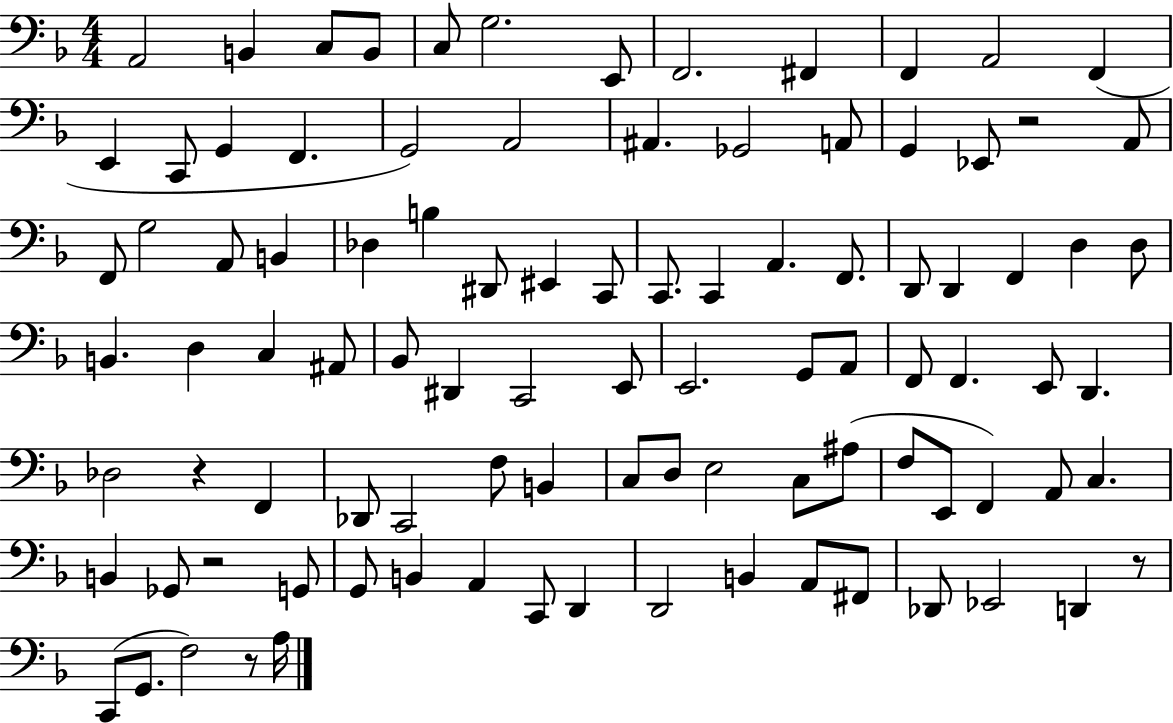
{
  \clef bass
  \numericTimeSignature
  \time 4/4
  \key f \major
  a,2 b,4 c8 b,8 | c8 g2. e,8 | f,2. fis,4 | f,4 a,2 f,4( | \break e,4 c,8 g,4 f,4. | g,2) a,2 | ais,4. ges,2 a,8 | g,4 ees,8 r2 a,8 | \break f,8 g2 a,8 b,4 | des4 b4 dis,8 eis,4 c,8 | c,8. c,4 a,4. f,8. | d,8 d,4 f,4 d4 d8 | \break b,4. d4 c4 ais,8 | bes,8 dis,4 c,2 e,8 | e,2. g,8 a,8 | f,8 f,4. e,8 d,4. | \break des2 r4 f,4 | des,8 c,2 f8 b,4 | c8 d8 e2 c8 ais8( | f8 e,8 f,4) a,8 c4. | \break b,4 ges,8 r2 g,8 | g,8 b,4 a,4 c,8 d,4 | d,2 b,4 a,8 fis,8 | des,8 ees,2 d,4 r8 | \break c,8( g,8. f2) r8 a16 | \bar "|."
}